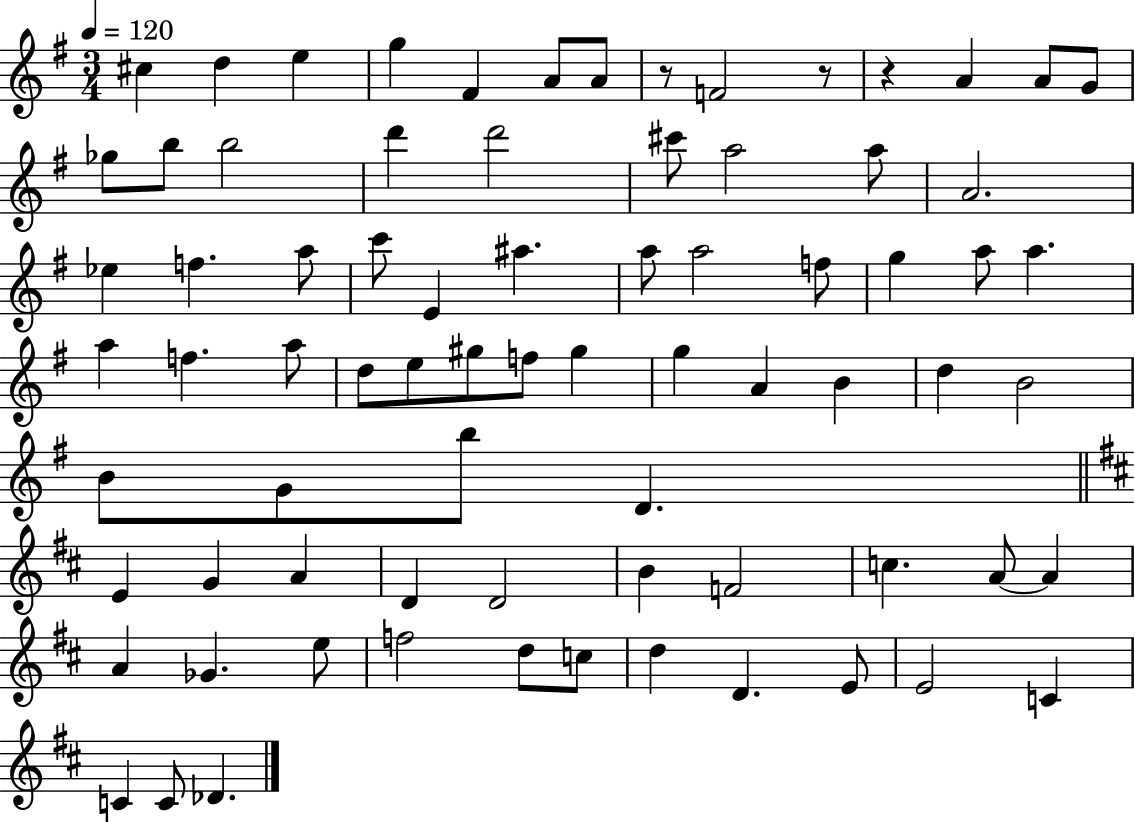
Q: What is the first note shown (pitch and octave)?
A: C#5